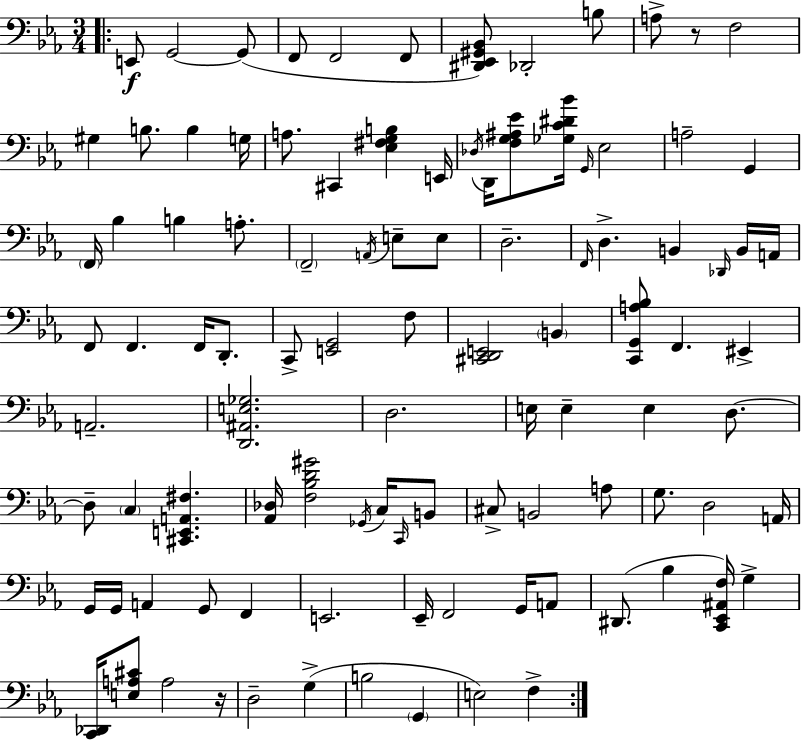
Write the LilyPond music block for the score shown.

{
  \clef bass
  \numericTimeSignature
  \time 3/4
  \key ees \major
  \repeat volta 2 { \bar ".|:" e,8\f g,2~ g,8( | f,8 f,2 f,8 | <dis, ees, gis, bes,>8) des,2-. b8 | a8-> r8 f2 | \break gis4 b8. b4 g16 | a8. cis,4 <ees fis g b>4 e,16 | \acciaccatura { des16 } d,16 <f g ais ees'>8 <ges c' dis' bes'>16 \grace { g,16 } ees2 | a2-- g,4 | \break \parenthesize f,16 bes4 b4 a8.-. | \parenthesize f,2-- \acciaccatura { a,16 } e8-- e8 | d2.-- | \grace { f,16 } d4.-> b,4 \grace { des,16 } b,16 a,16 | \break f,8 f,4. f,16 d,8.-. | c,8-> <e, g,>2 f8 | <cis, d, e,>2 \parenthesize b,4 | <c, g, a bes>8 f,4. eis,4-> | \break a,2.-- | <d, ais, e ges>2. | d2. | e16 e4-- e4 d8.~ | \break d8-- \parenthesize c4 <cis, e, a, fis>4. | <aes, des>16 <f bes d' gis'>2 \acciaccatura { ges,16 } c16 \grace { c,16 } b,8 | cis8-> b,2 a8 | g8. d2 a,16 | \break g,16 g,16 a,4 g,8 f,4 | e,2. | ees,16-- f,2 g,16 a,8 | dis,8.( bes4 <c, ees, ais, f>16) g4-> | \break <c, des,>16 <e a cis'>8 a2 r16 | d2-- g4->( | b2 \parenthesize g,4 | e2) f4-> | \break }
}